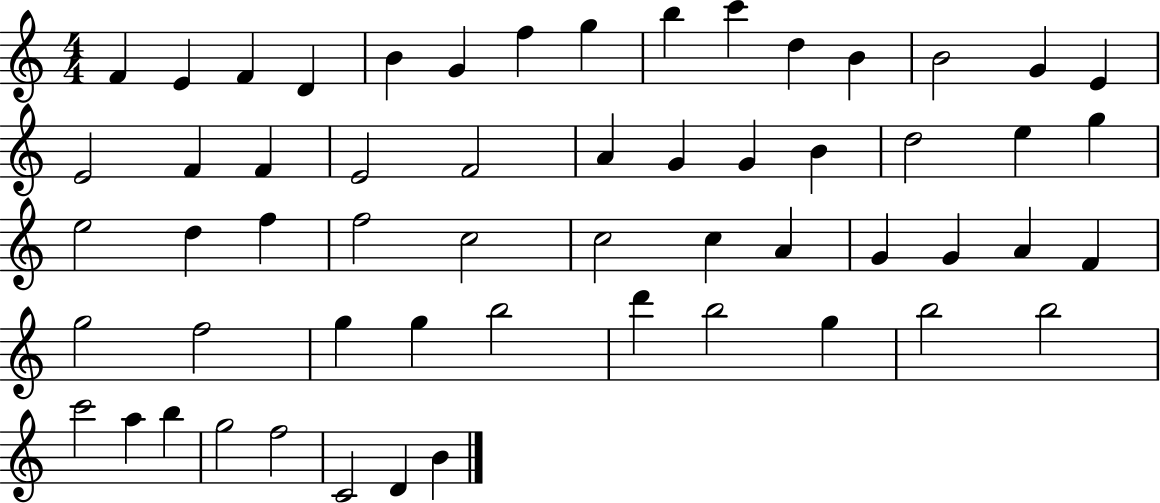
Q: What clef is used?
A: treble